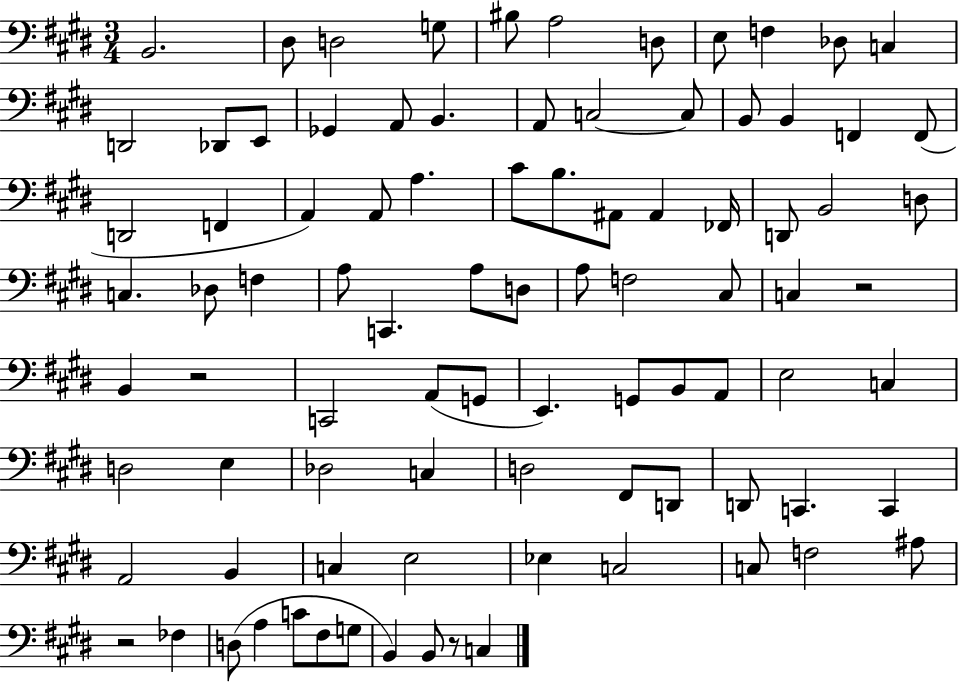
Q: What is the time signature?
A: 3/4